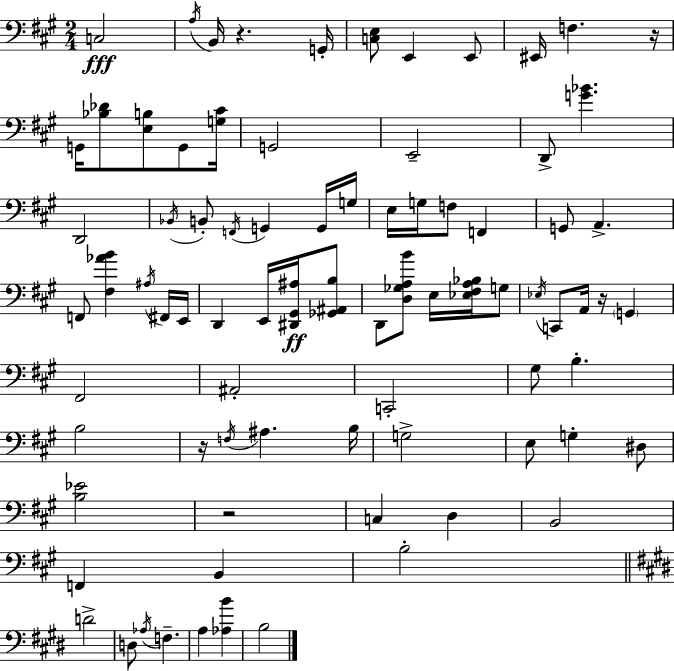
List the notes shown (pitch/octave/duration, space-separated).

C3/h {A3/s} B2/s R/q. G2/s [C3,E3]/e E2/q E2/e E#2/s F3/q. R/s G2/s [Bb3,Db4]/e [E3,B3]/e G2/e [G3,C#4]/s G2/h E2/h D2/e [G4,Bb4]/q. D2/h {Bb2/s} B2/e {F2/s} G2/q G2/s G3/s E3/s G3/s F3/e F2/q G2/e A2/q. F2/e [F#3,Ab4,B4]/q {A#3/s} F#2/s E2/s D2/q E2/s [D#2,G#2,A#3]/s [Gb2,A#2,B3]/e D2/e [D3,Gb3,A3,B4]/e E3/s [Eb3,F#3,A3,Bb3]/s G3/e {Eb3/s} C2/e A2/s R/s G2/q F#2/h A#2/h C2/h G#3/e B3/q. B3/h R/s {F3/s} A#3/q. B3/s G3/h E3/e G3/q D#3/e [B3,Eb4]/h R/h C3/q D3/q B2/h F2/q B2/q B3/h D4/h D3/e {Ab3/s} F3/q. A3/q [Ab3,B4]/q B3/h